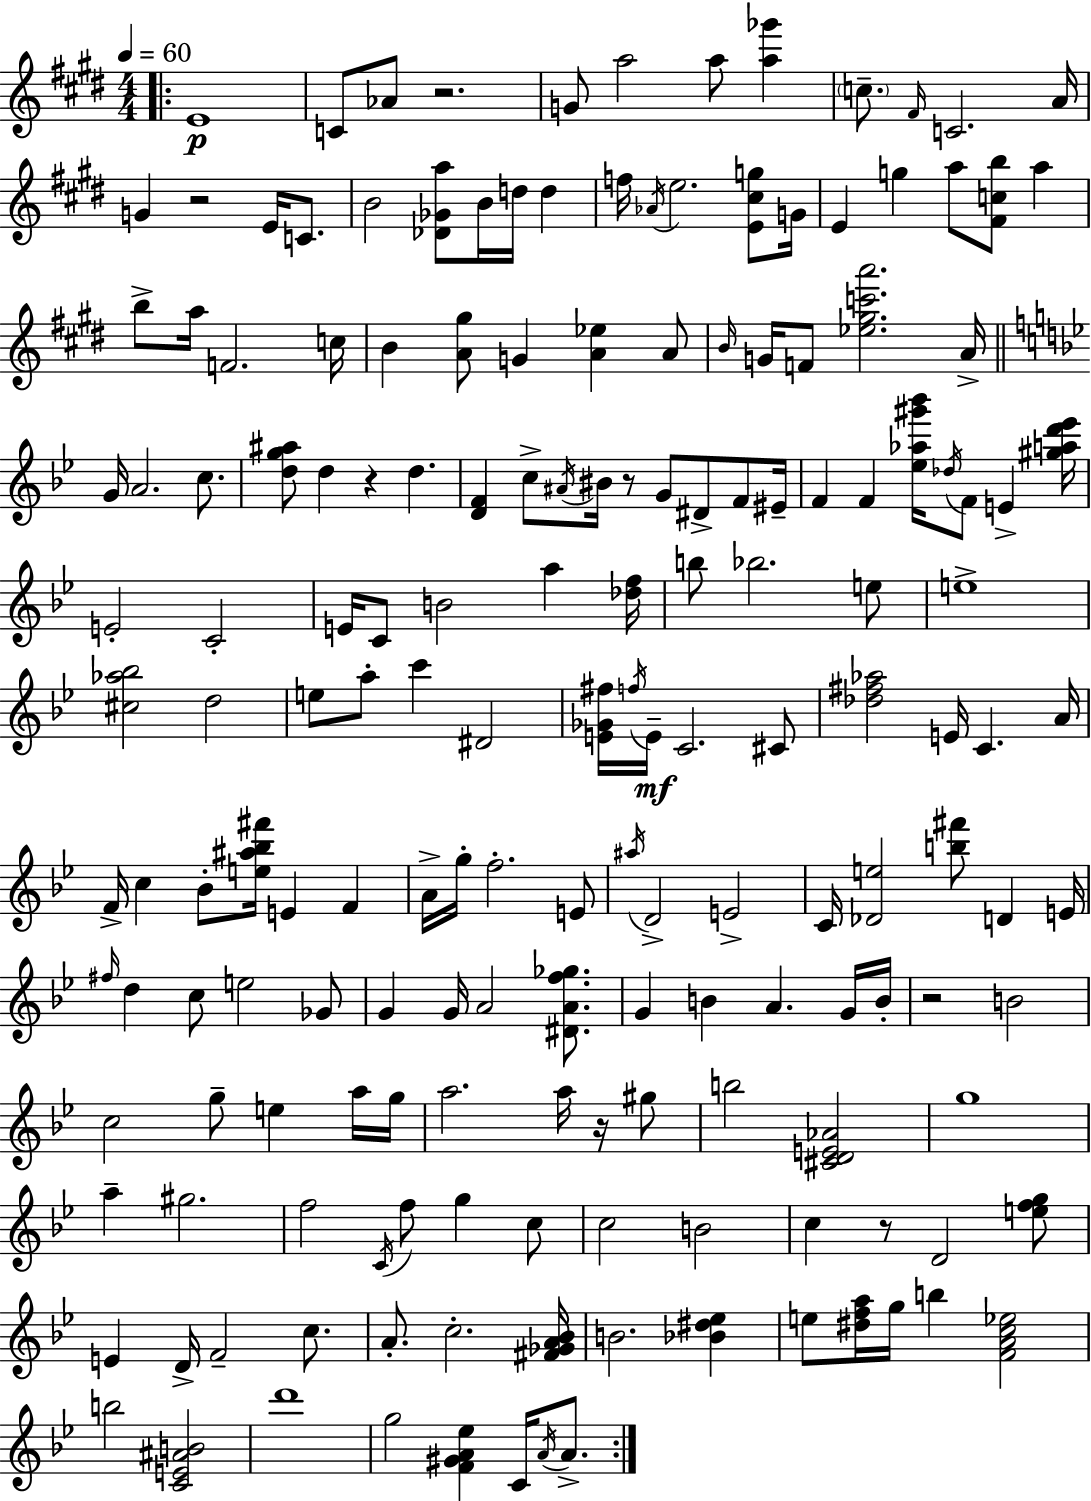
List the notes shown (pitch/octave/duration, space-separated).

E4/w C4/e Ab4/e R/h. G4/e A5/h A5/e [A5,Gb6]/q C5/e. {F#4/s} C4/h. A4/s G4/q R/h E4/s C4/e. B4/h [Db4,Gb4,A5]/e B4/s D5/s D5/q F5/s {Ab4/s} E5/h. [E4,C#5,G5]/e G4/s E4/q G5/q A5/e [F#4,C5,B5]/e A5/q B5/e A5/s F4/h. C5/s B4/q [A4,G#5]/e G4/q [A4,Eb5]/q A4/e {B4/s} G4/s F4/e [Eb5,G#5,C6,A6]/h. A4/s G4/s A4/h. C5/e. [D5,G5,A#5]/e D5/q R/q D5/q. [D4,F4]/q C5/e {A#4/s} B#4/s R/e G4/e D#4/e F4/e E#4/s F4/q F4/q [Eb5,Ab5,G#6,Bb6]/s {Db5/s} F4/e E4/q [G#5,A5,D6,Eb6]/s E4/h C4/h E4/s C4/e B4/h A5/q [Db5,F5]/s B5/e Bb5/h. E5/e E5/w [C#5,Ab5,Bb5]/h D5/h E5/e A5/e C6/q D#4/h [E4,Gb4,F#5]/s {F5/s} E4/s C4/h. C#4/e [Db5,F#5,Ab5]/h E4/s C4/q. A4/s F4/s C5/q Bb4/e [E5,A#5,Bb5,F#6]/s E4/q F4/q A4/s G5/s F5/h. E4/e {A#5/s} D4/h E4/h C4/s [Db4,E5]/h [B5,F#6]/e D4/q E4/s {F#5/s} D5/q C5/e E5/h Gb4/e G4/q G4/s A4/h [D#4,A4,F5,Gb5]/e. G4/q B4/q A4/q. G4/s B4/s R/h B4/h C5/h G5/e E5/q A5/s G5/s A5/h. A5/s R/s G#5/e B5/h [C#4,D4,E4,Ab4]/h G5/w A5/q G#5/h. F5/h {C4/s} F5/e G5/q C5/e C5/h B4/h C5/q R/e D4/h [E5,F5,G5]/e E4/q D4/s F4/h C5/e. A4/e. C5/h. [F#4,Gb4,A4,Bb4]/s B4/h. [Bb4,D#5,Eb5]/q E5/e [D#5,F5,A5]/s G5/s B5/q [F4,A4,C5,Eb5]/h B5/h [C4,E4,A#4,B4]/h D6/w G5/h [F4,G#4,A4,Eb5]/q C4/s {A4/s} A4/e.